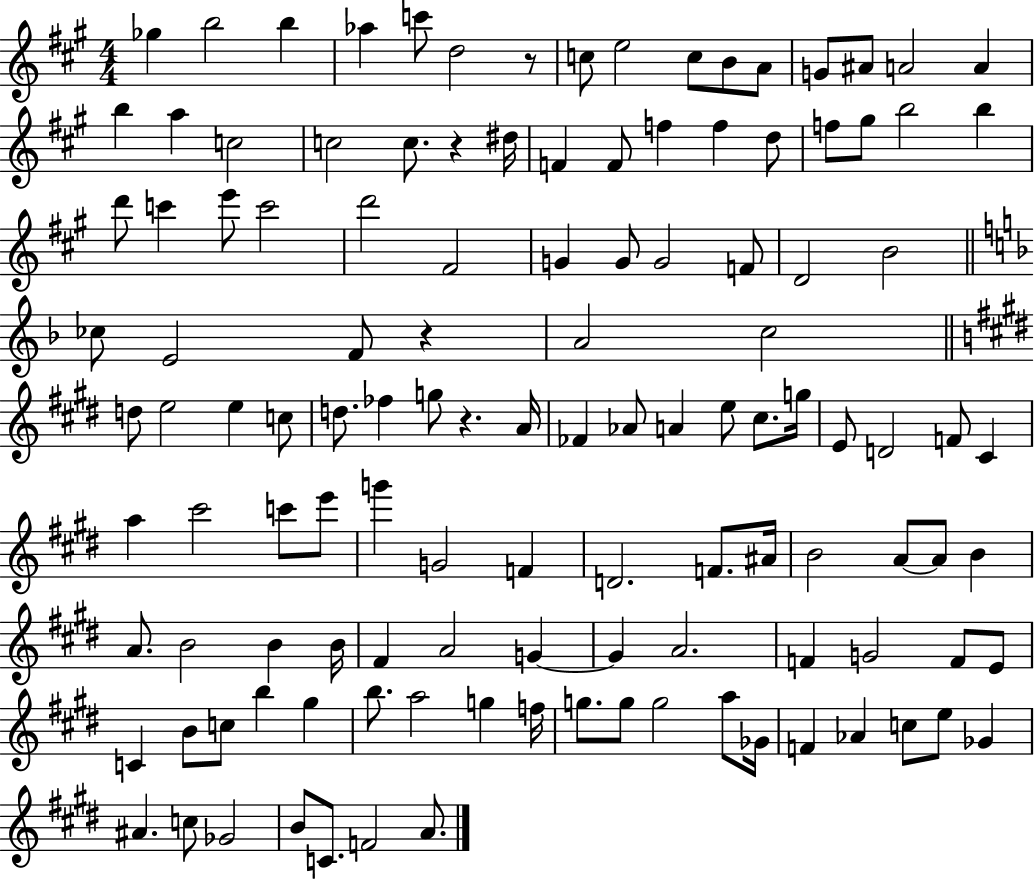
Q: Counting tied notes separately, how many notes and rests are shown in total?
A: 122